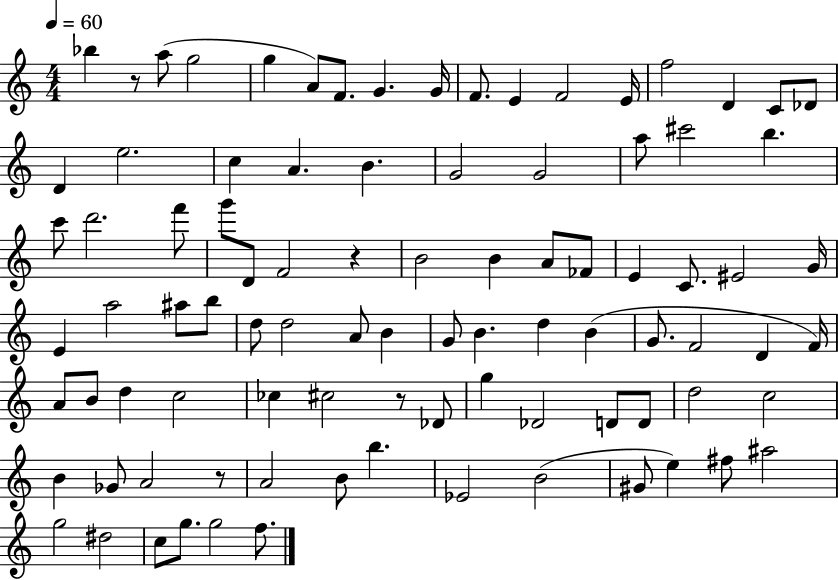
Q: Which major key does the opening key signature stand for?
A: C major